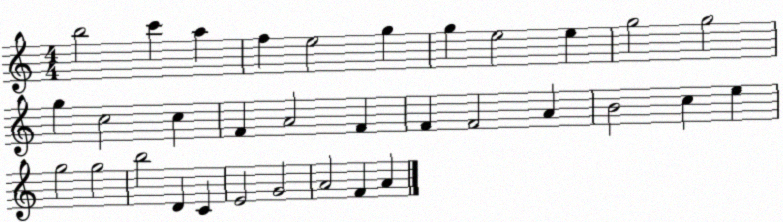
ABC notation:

X:1
T:
M:4/4
L:1/8
K:C
b4 c'2 a2 | f2 e4 g2 | g2 e4 e2 | g4 g4 |
g2 c4 c2 | F2 A4 F2 | F2 F4 A2 | B4 c2 e2 |
g4 g4 | b4 D2 C2 | E4 G4 | A4 F2 A2 |]